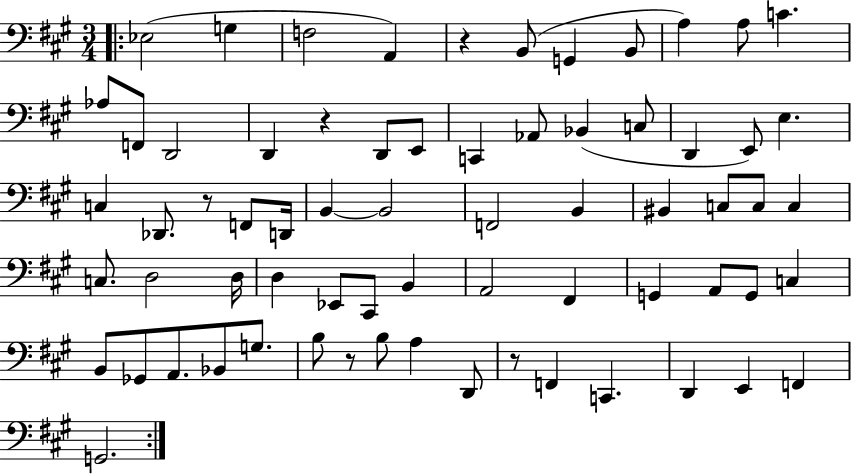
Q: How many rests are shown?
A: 5